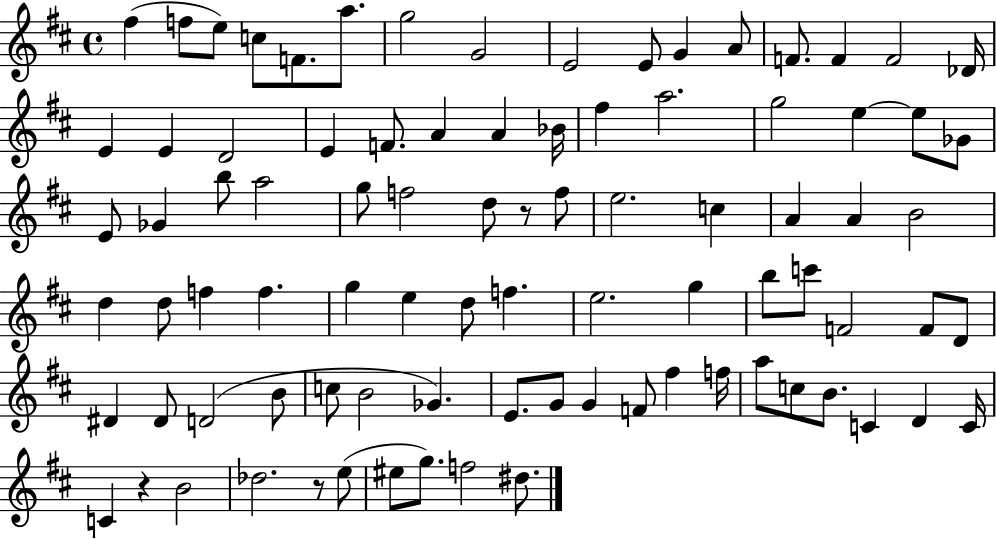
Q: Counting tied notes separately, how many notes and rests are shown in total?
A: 88